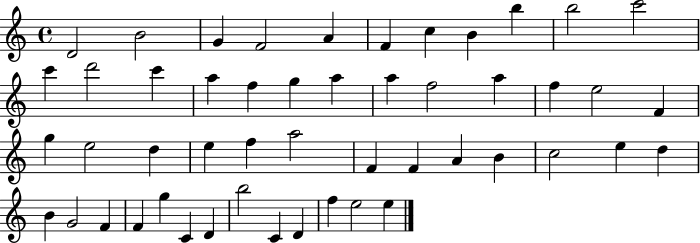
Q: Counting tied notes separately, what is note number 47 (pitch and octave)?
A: D4